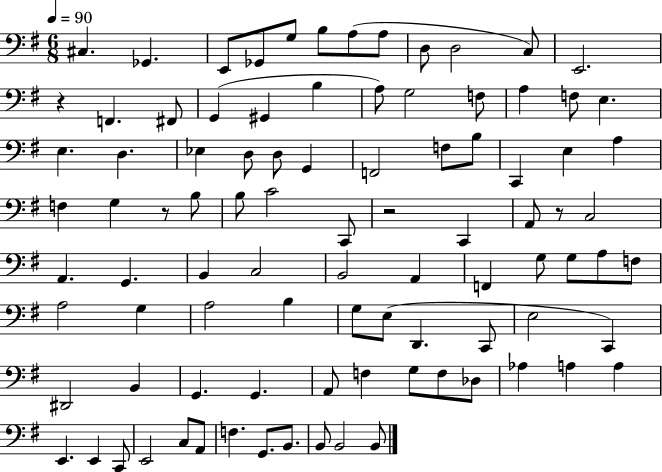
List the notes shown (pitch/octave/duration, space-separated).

C#3/q. Gb2/q. E2/e Gb2/e G3/e B3/e A3/e A3/e D3/e D3/h C3/e E2/h. R/q F2/q. F#2/e G2/q G#2/q B3/q A3/e G3/h F3/e A3/q F3/e E3/q. E3/q. D3/q. Eb3/q D3/e D3/e G2/q F2/h F3/e B3/e C2/q E3/q A3/q F3/q G3/q R/e B3/e B3/e C4/h C2/e R/h C2/q A2/e R/e C3/h A2/q. G2/q. B2/q C3/h B2/h A2/q F2/q G3/e G3/e A3/e F3/e A3/h G3/q A3/h B3/q G3/e E3/e D2/q. C2/e E3/h C2/q D#2/h B2/q G2/q. G2/q. A2/e F3/q G3/e F3/e Db3/e Ab3/q A3/q A3/q E2/q. E2/q C2/e E2/h C3/e A2/e F3/q. G2/e. B2/e. B2/e B2/h B2/e